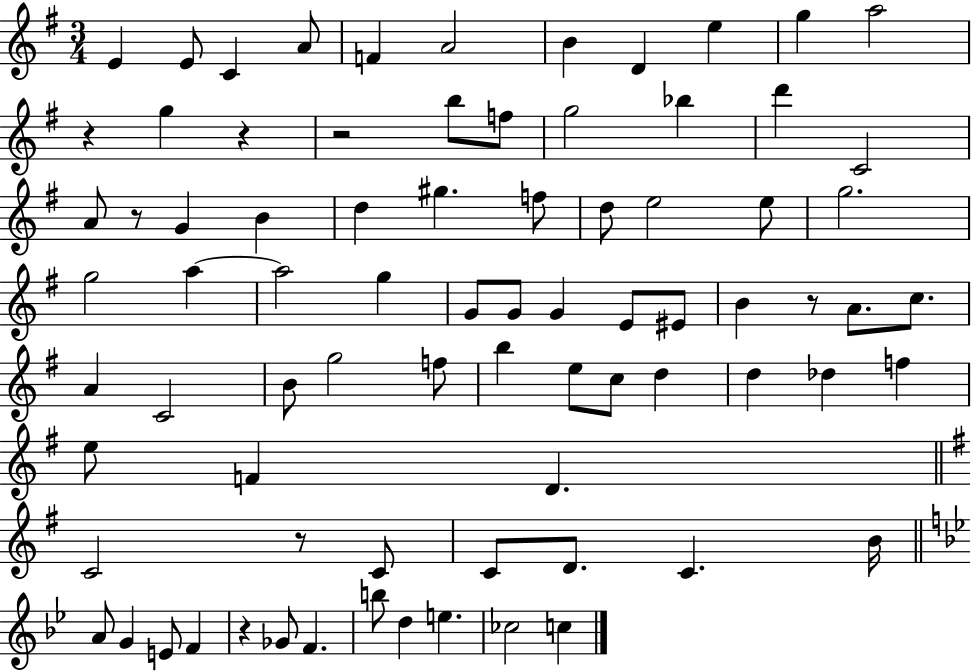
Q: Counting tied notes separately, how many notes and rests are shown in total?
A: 79